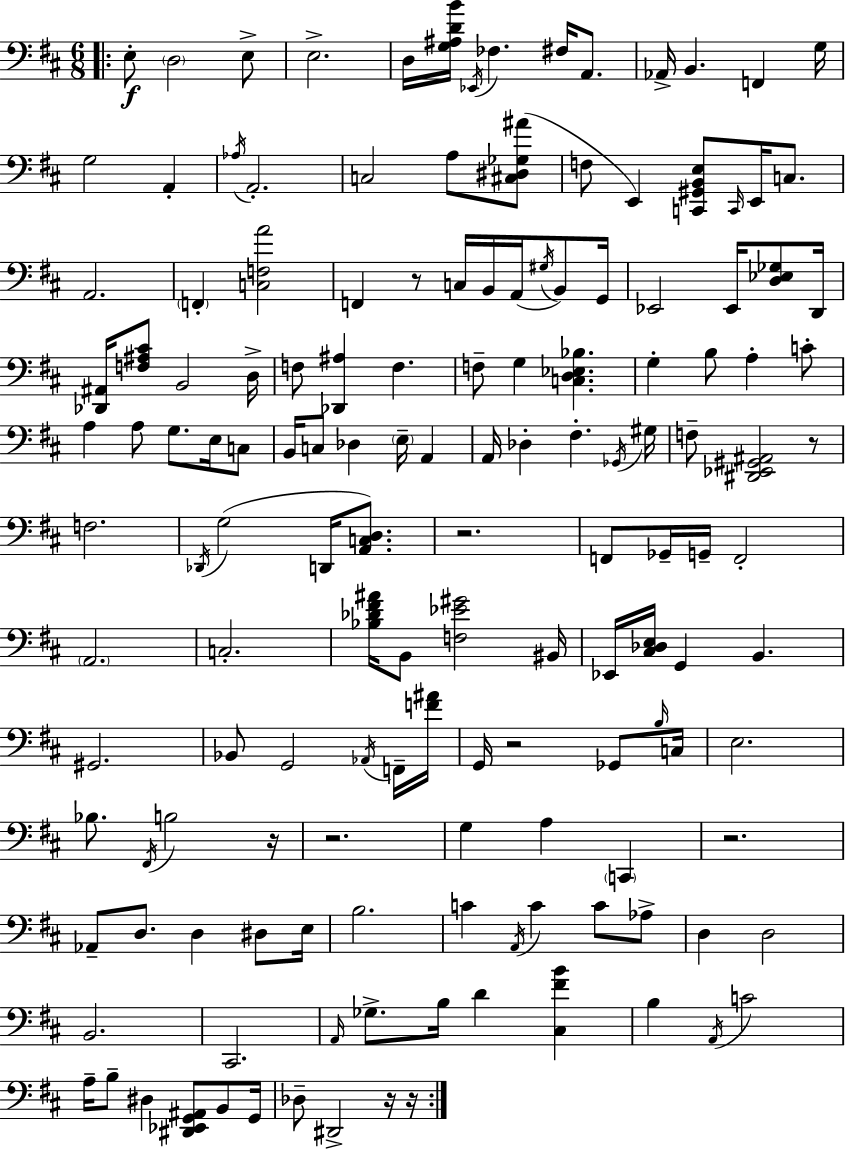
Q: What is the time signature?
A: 6/8